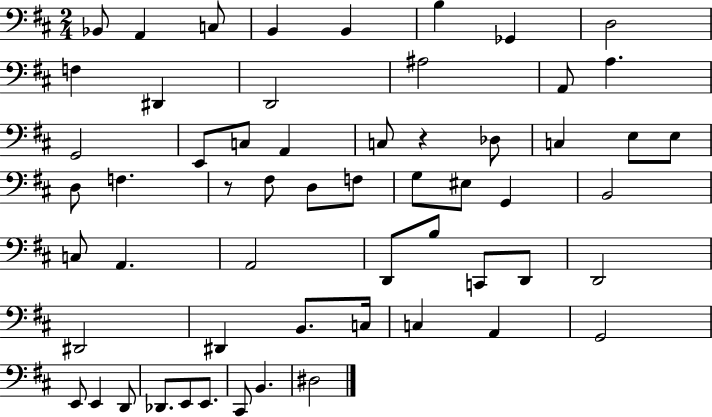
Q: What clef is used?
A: bass